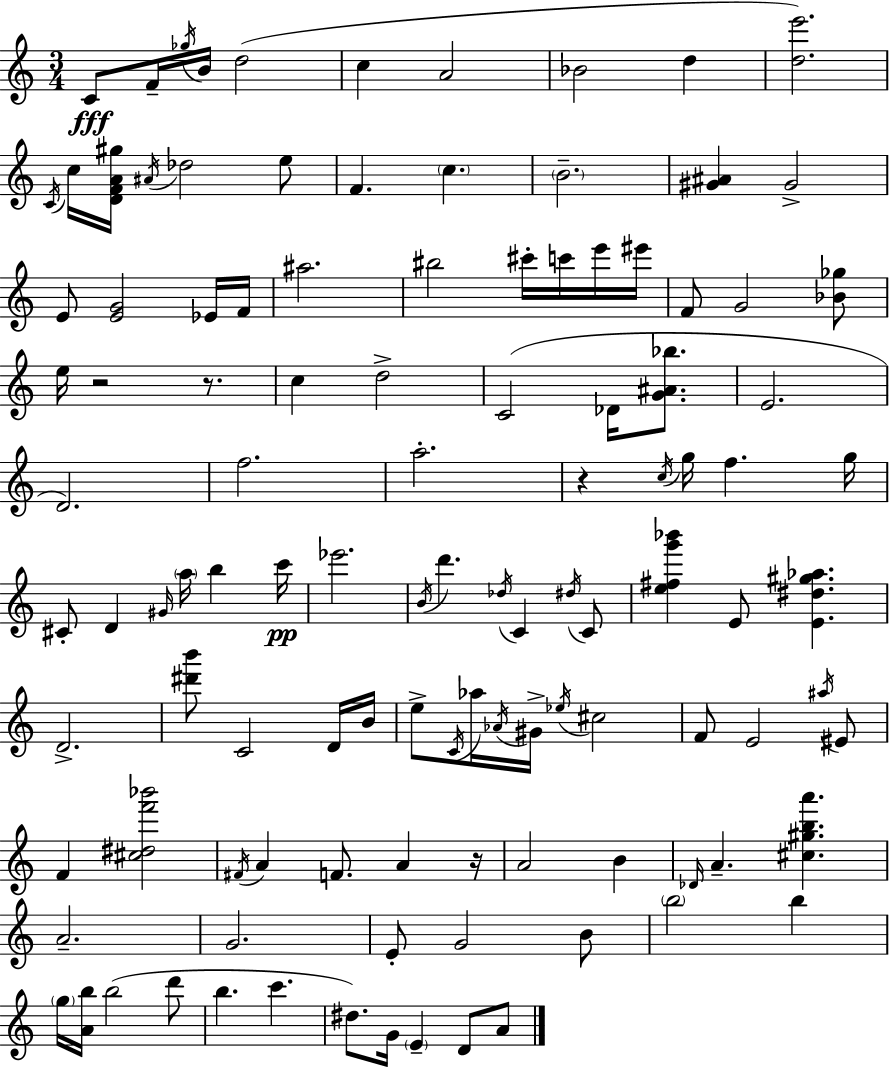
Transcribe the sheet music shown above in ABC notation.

X:1
T:
M:3/4
L:1/8
K:Am
!fff!C !tenuto!F/2 {/_g/2} B/2 (d4 | c2 A4 | _B4 d2 | [de']6) |
{/C/2} c/2 [DFA^g]/2 {/^A/2} _d4 e | F3 c3 | !tenuto!B6 | [^G^A]2 !accent!^G4 |
E [EG]4 _E/2 F/2 | ^a6 | ^b4 .^c'/2 =c'/2 e'/2 ^e'/2 | F G4 [_B_g] |
e/2 z4 z3/2 | c2 !accent!d4 | (C4 _D/2 [G^A_b]3/2 | E6 |
D6) | f6 | .a6 | z2 {/c/2} g/2 f3 g/2 |
.^C D2 {^G/2} a/2 b2 !pp!=c'/2 | _e'6 | {/B/2} d'3 {/_d/2} C2 {/^d/2} C | [e^fg'_b']2 E [E^d^g_a]3 |
!accent!D6 | [^d'b'] C4 =D/2 B/2 | !accent!e {/C/2} _a/2 {/_A/2} !accent!^G/2 {/_e/2} ^c4 | F E4 {/^a/2} ^E |
F2 [^c^df'_b']4 | {/^F/2} A2 =F3/2 A2 z/2 | A4 B2 | {_D/2} !tenuto!A3 [^c^gba']3 |
!tenuto!A6 | G6 | .E G4 B | b4 b2 |
g/2 [Ab]/2 (b4 d' | b3 c'3 | ^d3/2) G/2 !tenuto!E2 =D A |]